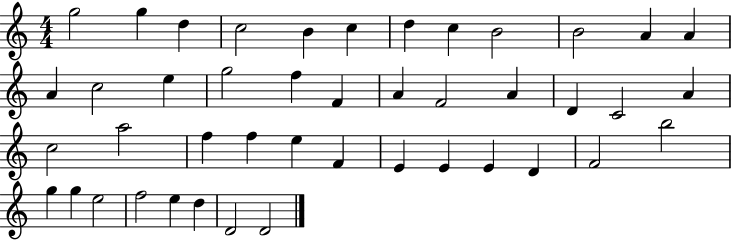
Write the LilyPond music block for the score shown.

{
  \clef treble
  \numericTimeSignature
  \time 4/4
  \key c \major
  g''2 g''4 d''4 | c''2 b'4 c''4 | d''4 c''4 b'2 | b'2 a'4 a'4 | \break a'4 c''2 e''4 | g''2 f''4 f'4 | a'4 f'2 a'4 | d'4 c'2 a'4 | \break c''2 a''2 | f''4 f''4 e''4 f'4 | e'4 e'4 e'4 d'4 | f'2 b''2 | \break g''4 g''4 e''2 | f''2 e''4 d''4 | d'2 d'2 | \bar "|."
}